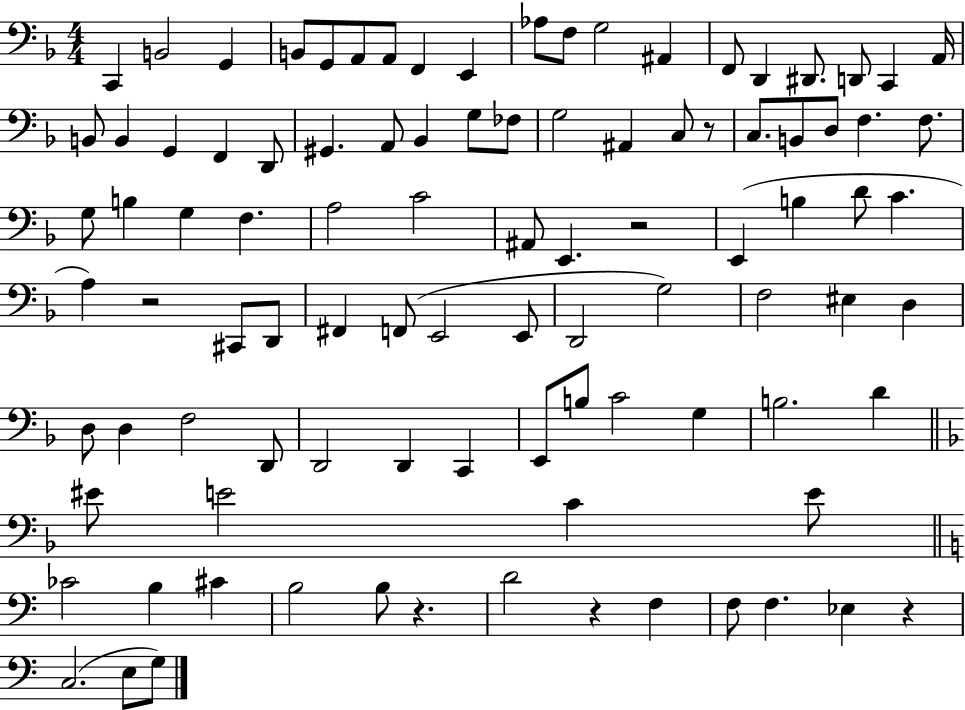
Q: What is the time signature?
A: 4/4